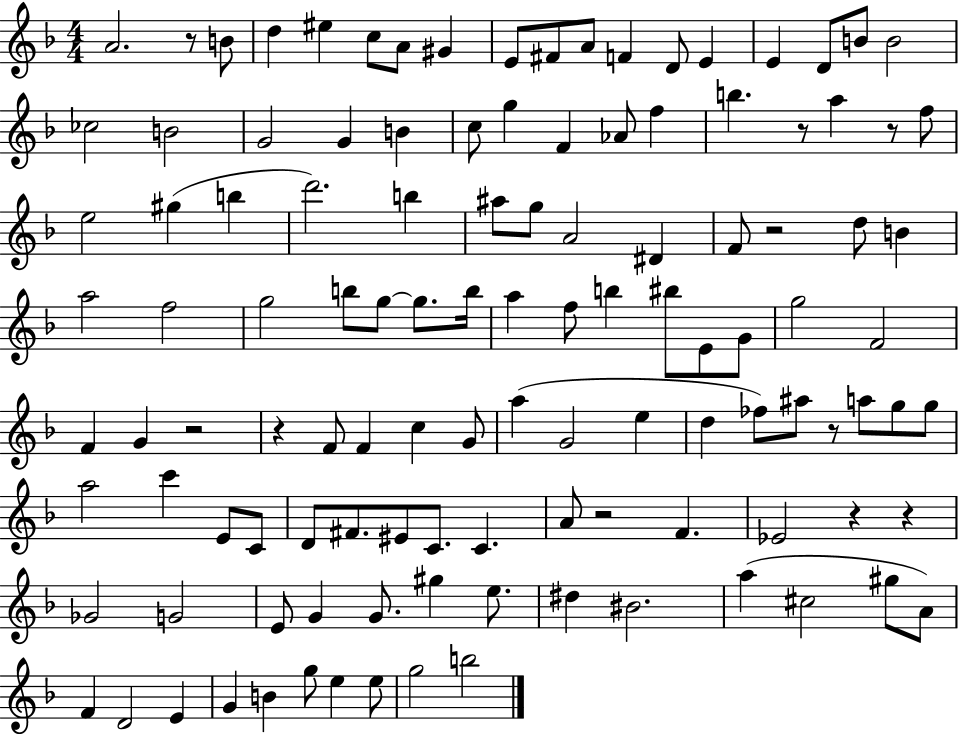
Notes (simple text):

A4/h. R/e B4/e D5/q E#5/q C5/e A4/e G#4/q E4/e F#4/e A4/e F4/q D4/e E4/q E4/q D4/e B4/e B4/h Cb5/h B4/h G4/h G4/q B4/q C5/e G5/q F4/q Ab4/e F5/q B5/q. R/e A5/q R/e F5/e E5/h G#5/q B5/q D6/h. B5/q A#5/e G5/e A4/h D#4/q F4/e R/h D5/e B4/q A5/h F5/h G5/h B5/e G5/e G5/e. B5/s A5/q F5/e B5/q B#5/e E4/e G4/e G5/h F4/h F4/q G4/q R/h R/q F4/e F4/q C5/q G4/e A5/q G4/h E5/q D5/q Fb5/e A#5/e R/e A5/e G5/e G5/e A5/h C6/q E4/e C4/e D4/e F#4/e. E#4/e C4/e. C4/q. A4/e R/h F4/q. Eb4/h R/q R/q Gb4/h G4/h E4/e G4/q G4/e. G#5/q E5/e. D#5/q B#4/h. A5/q C#5/h G#5/e A4/e F4/q D4/h E4/q G4/q B4/q G5/e E5/q E5/e G5/h B5/h